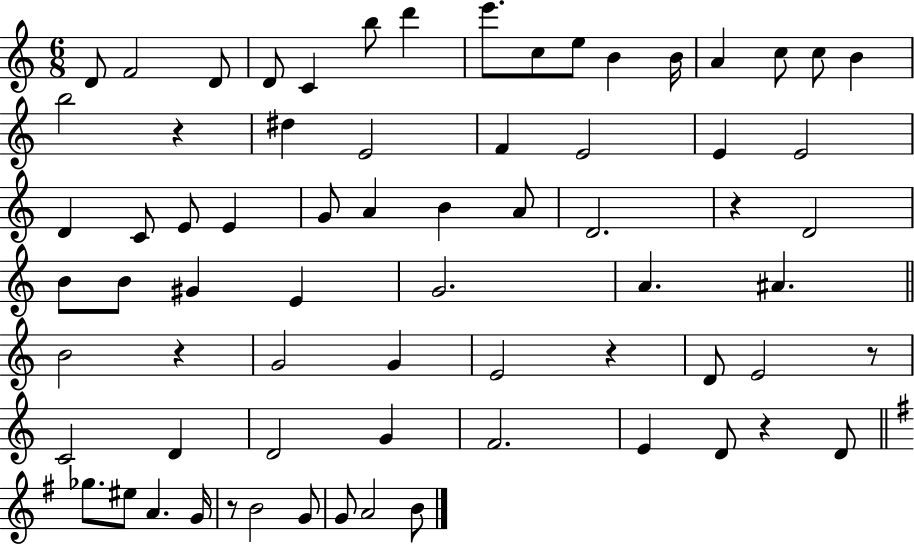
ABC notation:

X:1
T:
M:6/8
L:1/8
K:C
D F4 D | D C2 b d'2 | e'3/2 c e B2 B/2 | A2 c c B2 |
b4 z2 | ^d2 E4 | F2 E4 | E2 E4 |
D2 C E E2 | G A2 B2 A | D6 | z2 D4 |
B B ^G2 E2 | G6 | A3 ^A3 ||
K:Am
B4 z2 | G4 G2 | E4 z2 | D E4 z |
C4 D2 | D4 G2 | F6 | E2 D z2 D ||
K:G
_g3/2 ^e A3 =G/2 | z B4 G | G A4 B |]